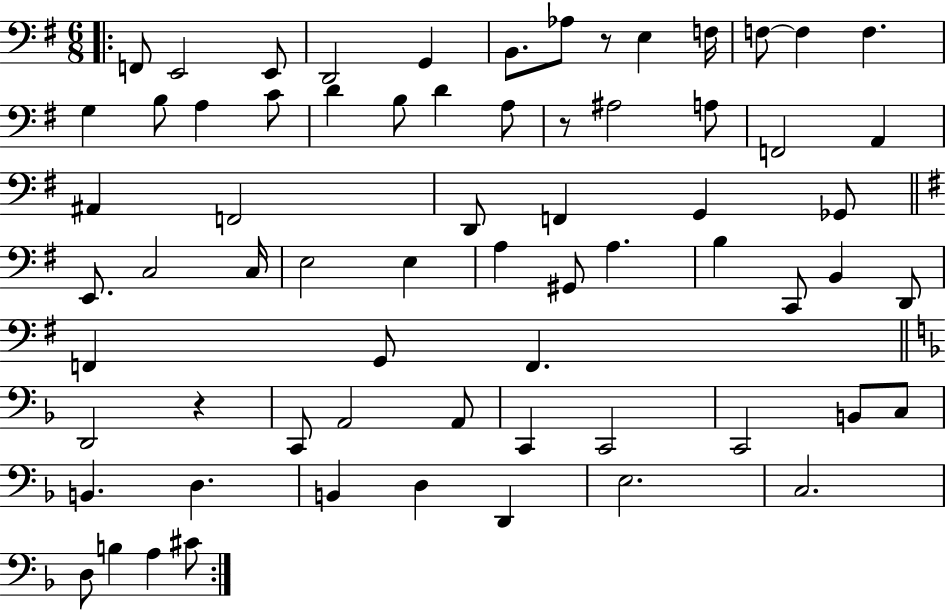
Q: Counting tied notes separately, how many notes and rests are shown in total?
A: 68